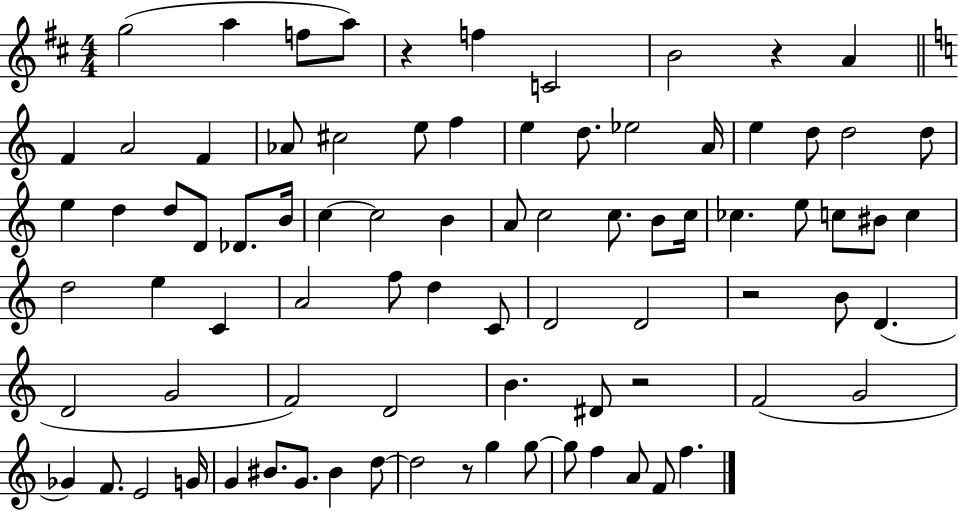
{
  \clef treble
  \numericTimeSignature
  \time 4/4
  \key d \major
  g''2( a''4 f''8 a''8) | r4 f''4 c'2 | b'2 r4 a'4 | \bar "||" \break \key c \major f'4 a'2 f'4 | aes'8 cis''2 e''8 f''4 | e''4 d''8. ees''2 a'16 | e''4 d''8 d''2 d''8 | \break e''4 d''4 d''8 d'8 des'8. b'16 | c''4~ c''2 b'4 | a'8 c''2 c''8. b'8 c''16 | ces''4. e''8 c''8 bis'8 c''4 | \break d''2 e''4 c'4 | a'2 f''8 d''4 c'8 | d'2 d'2 | r2 b'8 d'4.( | \break d'2 g'2 | f'2) d'2 | b'4. dis'8 r2 | f'2( g'2 | \break ges'4) f'8. e'2 g'16 | g'4 bis'8. g'8. bis'4 d''8~ | d''2 r8 g''4 g''8~ | g''8 f''4 a'8 f'8 f''4. | \break \bar "|."
}